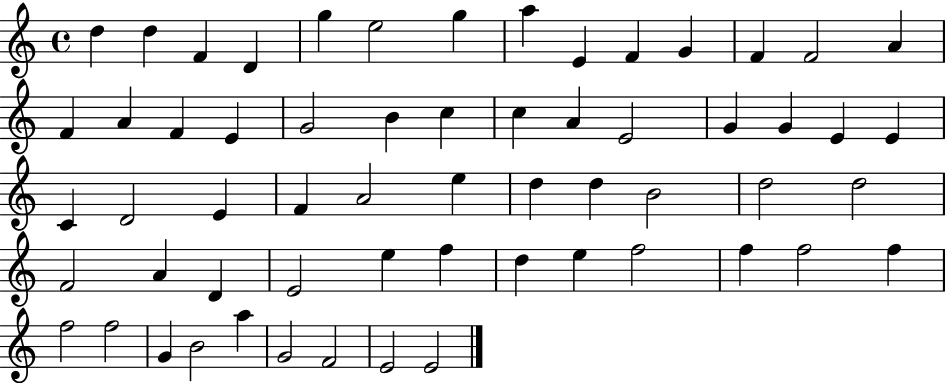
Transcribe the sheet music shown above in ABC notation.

X:1
T:
M:C
L:1/8
K:C
d2 d2 F2 D2 | g2 e4 g2 | a2 E2 F2 G2 | F2 F4 A2 |
F2 A2 F2 E2 | G4 B2 c2 | c2 A2 E4 | G2 G2 E2 E2 |
C2 D4 E2 | F2 A4 e2 | d2 d2 B4 | d4 d4 |
F4 A2 D2 | E4 e2 f2 | d2 e2 f4 | f2 f4 f2 |
f4 f4 | G2 B4 a2 | G4 F4 | E4 E4 |]